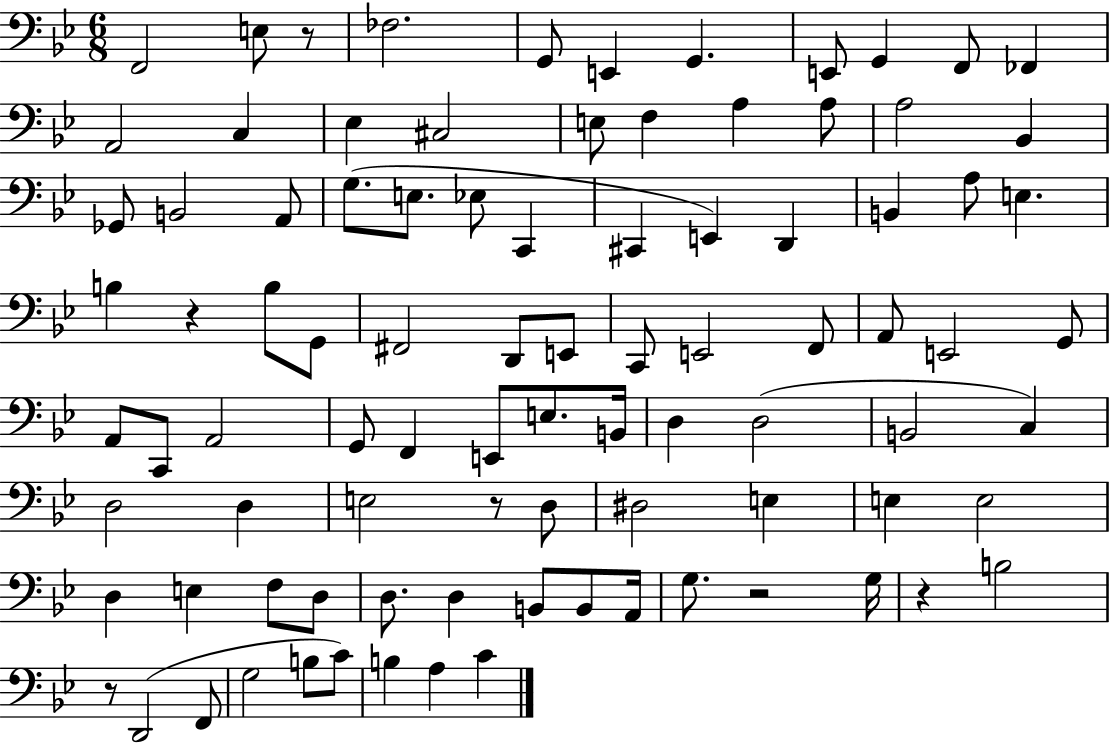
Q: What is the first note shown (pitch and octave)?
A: F2